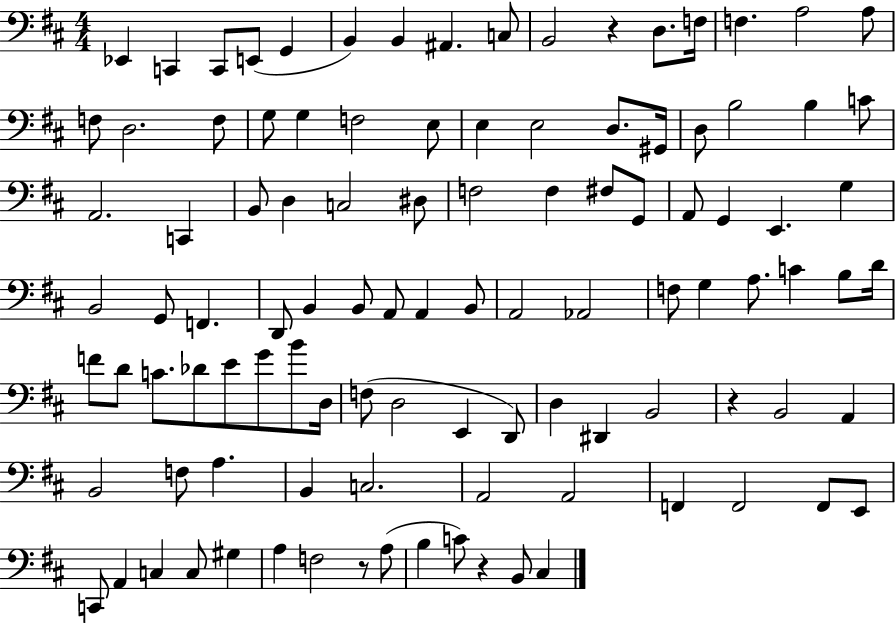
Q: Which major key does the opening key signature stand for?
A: D major